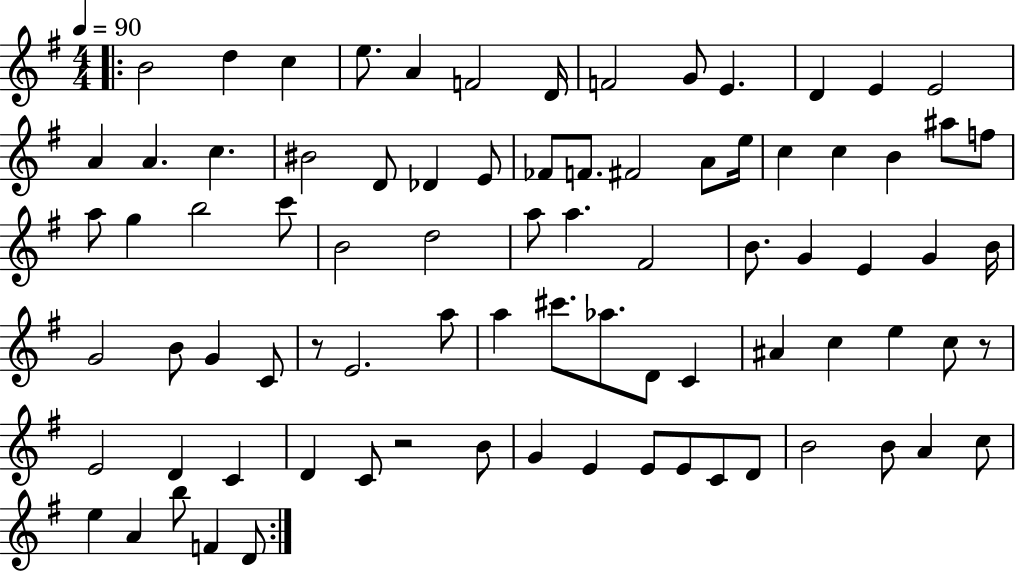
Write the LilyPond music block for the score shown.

{
  \clef treble
  \numericTimeSignature
  \time 4/4
  \key g \major
  \tempo 4 = 90
  \repeat volta 2 { \bar ".|:" b'2 d''4 c''4 | e''8. a'4 f'2 d'16 | f'2 g'8 e'4. | d'4 e'4 e'2 | \break a'4 a'4. c''4. | bis'2 d'8 des'4 e'8 | fes'8 f'8. fis'2 a'8 e''16 | c''4 c''4 b'4 ais''8 f''8 | \break a''8 g''4 b''2 c'''8 | b'2 d''2 | a''8 a''4. fis'2 | b'8. g'4 e'4 g'4 b'16 | \break g'2 b'8 g'4 c'8 | r8 e'2. a''8 | a''4 cis'''8. aes''8. d'8 c'4 | ais'4 c''4 e''4 c''8 r8 | \break e'2 d'4 c'4 | d'4 c'8 r2 b'8 | g'4 e'4 e'8 e'8 c'8 d'8 | b'2 b'8 a'4 c''8 | \break e''4 a'4 b''8 f'4 d'8 | }
}